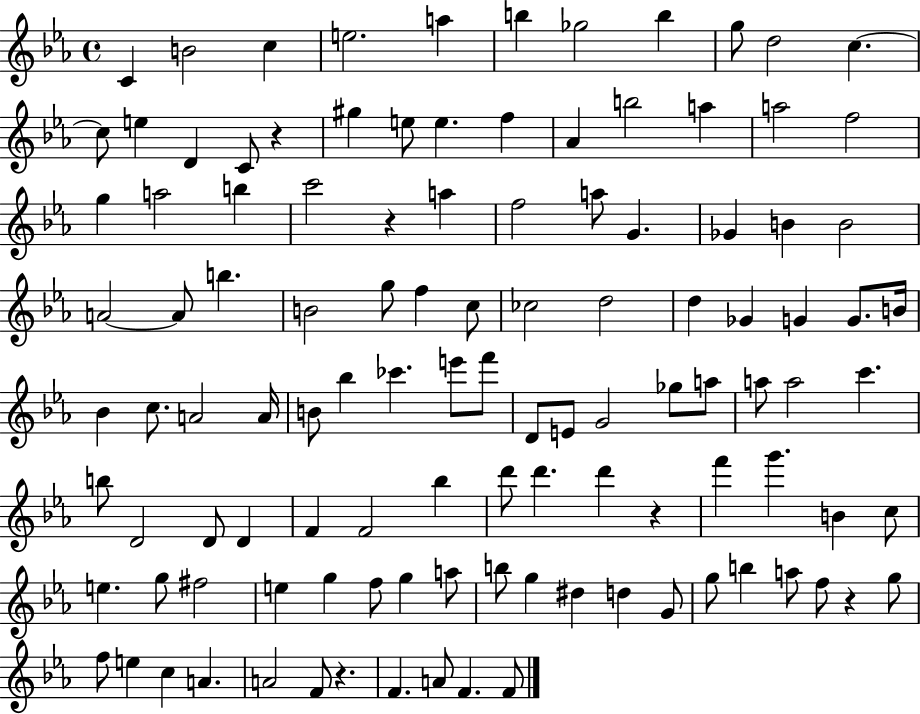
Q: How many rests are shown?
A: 5